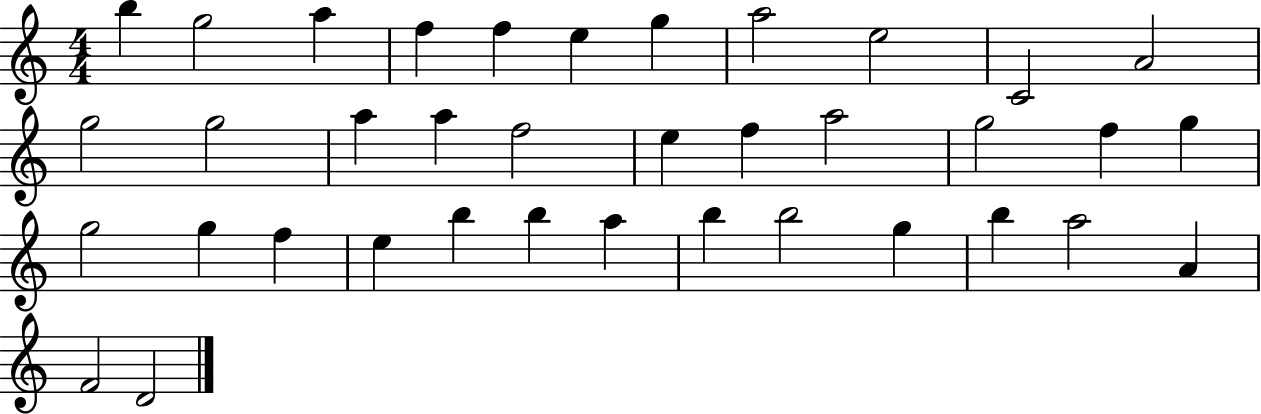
B5/q G5/h A5/q F5/q F5/q E5/q G5/q A5/h E5/h C4/h A4/h G5/h G5/h A5/q A5/q F5/h E5/q F5/q A5/h G5/h F5/q G5/q G5/h G5/q F5/q E5/q B5/q B5/q A5/q B5/q B5/h G5/q B5/q A5/h A4/q F4/h D4/h